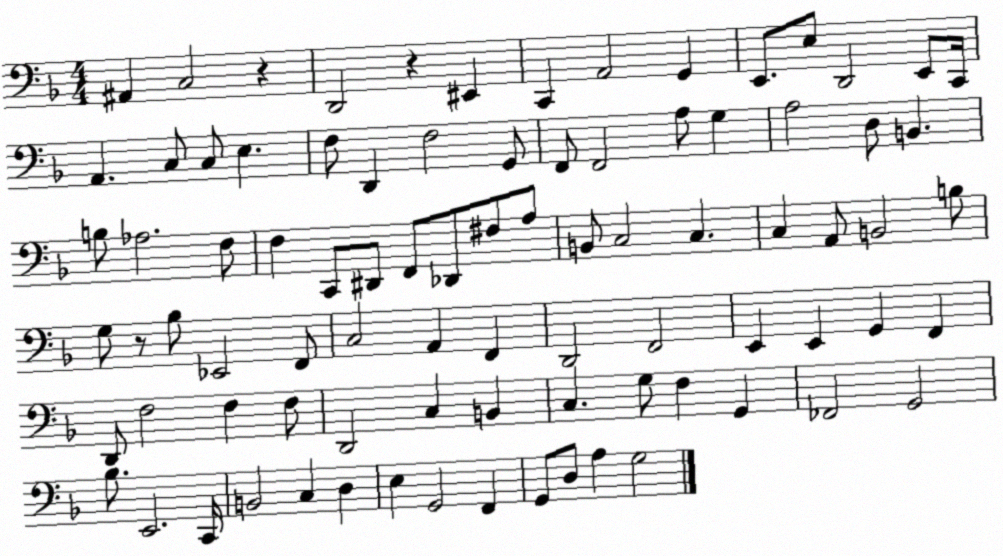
X:1
T:
M:4/4
L:1/8
K:F clef=bass
^A,,2 C,4 z2 | D,,4 z2 ^E,,2 | C,,2 A,,4 G,,2 | E,,3/2 E, D,,4 E,, C,,/2 |
A,,3 C, C, E,3 | F, D,,2 F,4 G,, | F,, F,,4 A, G,2 | A,4 D, =B,,3 |
=B, _A,6 F, | F,2 C,, ^D,, F,, _D,, ^F, A, | =B,, C,4 C,3 | C,2 A,, =B,,4 =B, |
G, z B, _E,,4 F,, | C,4 A,,2 F,,2 | D,,4 F,,4 | E,,2 E,,2 G,,2 F,,2 |
D,, F,4 F,2 F, | D,,4 C,2 =B,,2 | C,3 G, F,2 G,,2 | _F,,4 G,,4 |
B,3/2 E,,6 C,,/2 | =B,,4 C,2 D,2 | E,2 G,,4 F,,2 | G,, D, A,2 G,4 |]